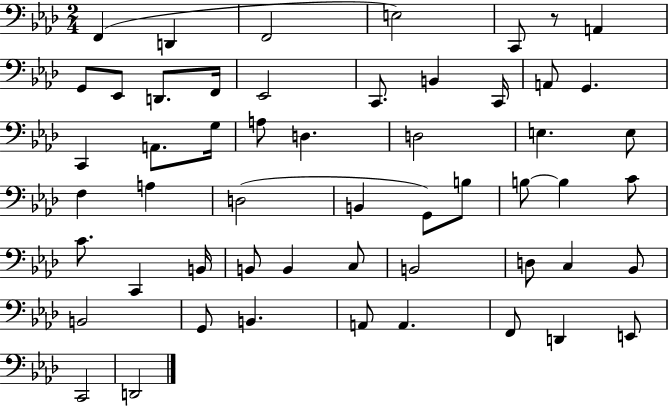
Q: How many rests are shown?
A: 1